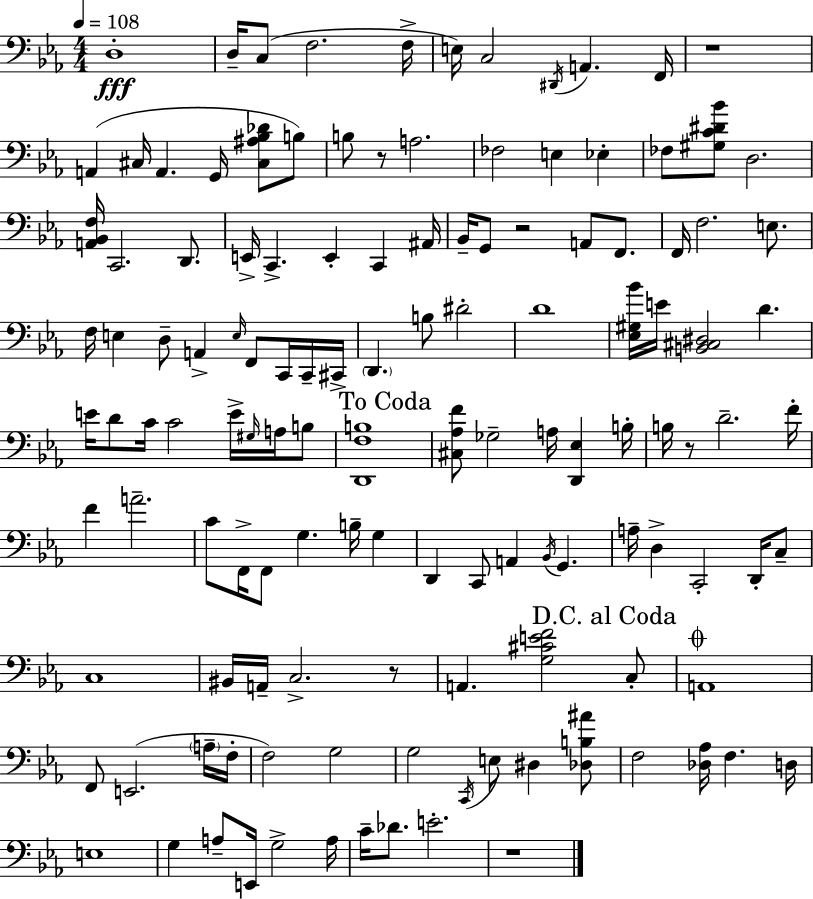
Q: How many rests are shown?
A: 6